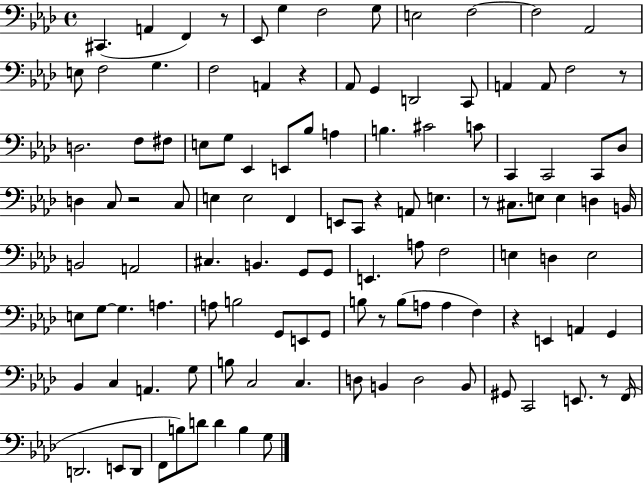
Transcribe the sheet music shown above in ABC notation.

X:1
T:
M:C
L:1/8
K:Ab clef=bass
(^C,,3 =A,,2 F,,2) z | E,, G,2 F,4 G, | =E,4 F,4- | F,4 A,,4 |
=E, F,4 G,3 | F,4 =A,,2 z2 | A,, G,,2 =D,,4 C,, | =A,,2 =A,, F,4 z |
=D,6 F, ^F, | =E, G, _E,,2 =E,, B, =A,2 | =B,3 ^C4 =C | C,,2 C,,4 C,, D, |
=D,2 C, z4 C, | =E,2 =E,4 F,,2 | =E,, C,, z2 =A,, =E,3 | z ^C,3/2 =E, =E,2 =D,2 =B,,/2 |
=B,,4 =A,,4 | ^C,3 =B,,3 G,, G,, | =E,,3 =A, F,4 | =E,2 =D,2 =E,4 |
=E, G,- G,3 =A,3 | =A, =B,4 G,, =E,, G,, | =B, z (=B, =A, =A,2 F,2) | z2 =E,,2 =A,,2 G,,2 |
B,,2 C,2 =A,,3 G, | =B, C,4 C,3 | =D, =B,,2 =D,4 =B,, | ^G,, C,,4 =E,,3/2 z (F,,/2 |
=D,,6 =E,, =D,, | F,, =B,) =D =D2 =B,2 G, |]